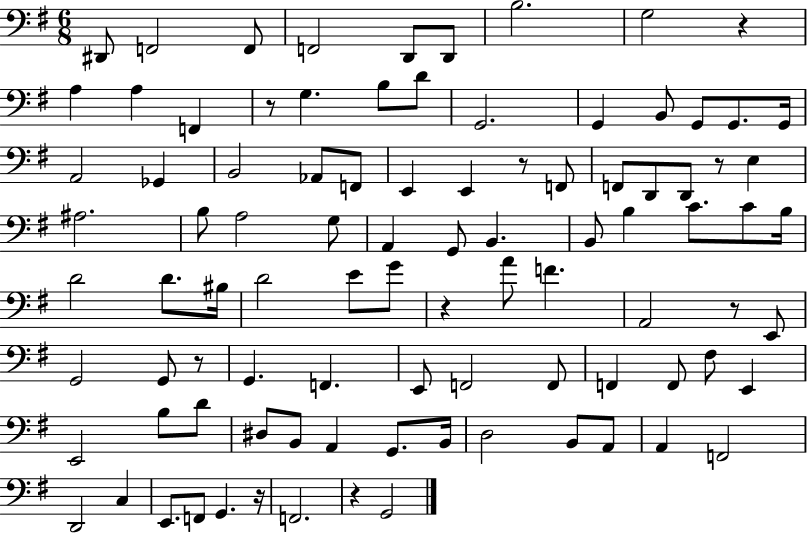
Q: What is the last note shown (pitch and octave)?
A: G2